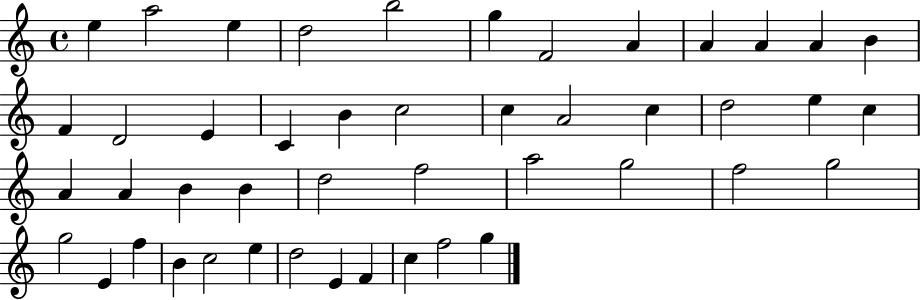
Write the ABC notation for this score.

X:1
T:
M:C
L:1/8
K:C
e2 a4 e2 | d4 b4 | g2 F4 A2 | A2 A2 A2 B2 |
F2 D4 E2 | C2 B2 c4 | c2 A4 c2 | d4 e2 c2 |
A2 A2 B2 B2 | d4 f4 | a4 g4 | f4 g4 |
g4 E2 f2 | B2 c4 e2 | d4 E2 F2 | c2 f4 g2 |]